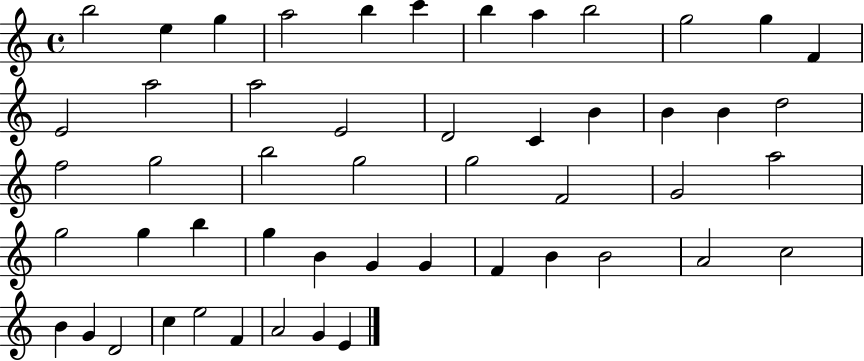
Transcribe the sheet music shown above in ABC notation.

X:1
T:
M:C
L:1/8
K:C
b4 e2 g2 | a4 b2 c'2 | b2 a2 b4 | g4 g2 F2 |
E4 a4 | a4 E4 | D4 C2 B2 | B2 B2 d4 |
f4 g4 | b4 g4 | g4 F4 | G4 a4 |
g4 g2 b2 | g2 B2 G2 G2 | F2 B2 B4 | A4 c4 |
B2 G2 D4 | c2 e4 F2 | A4 G2 E2 |]